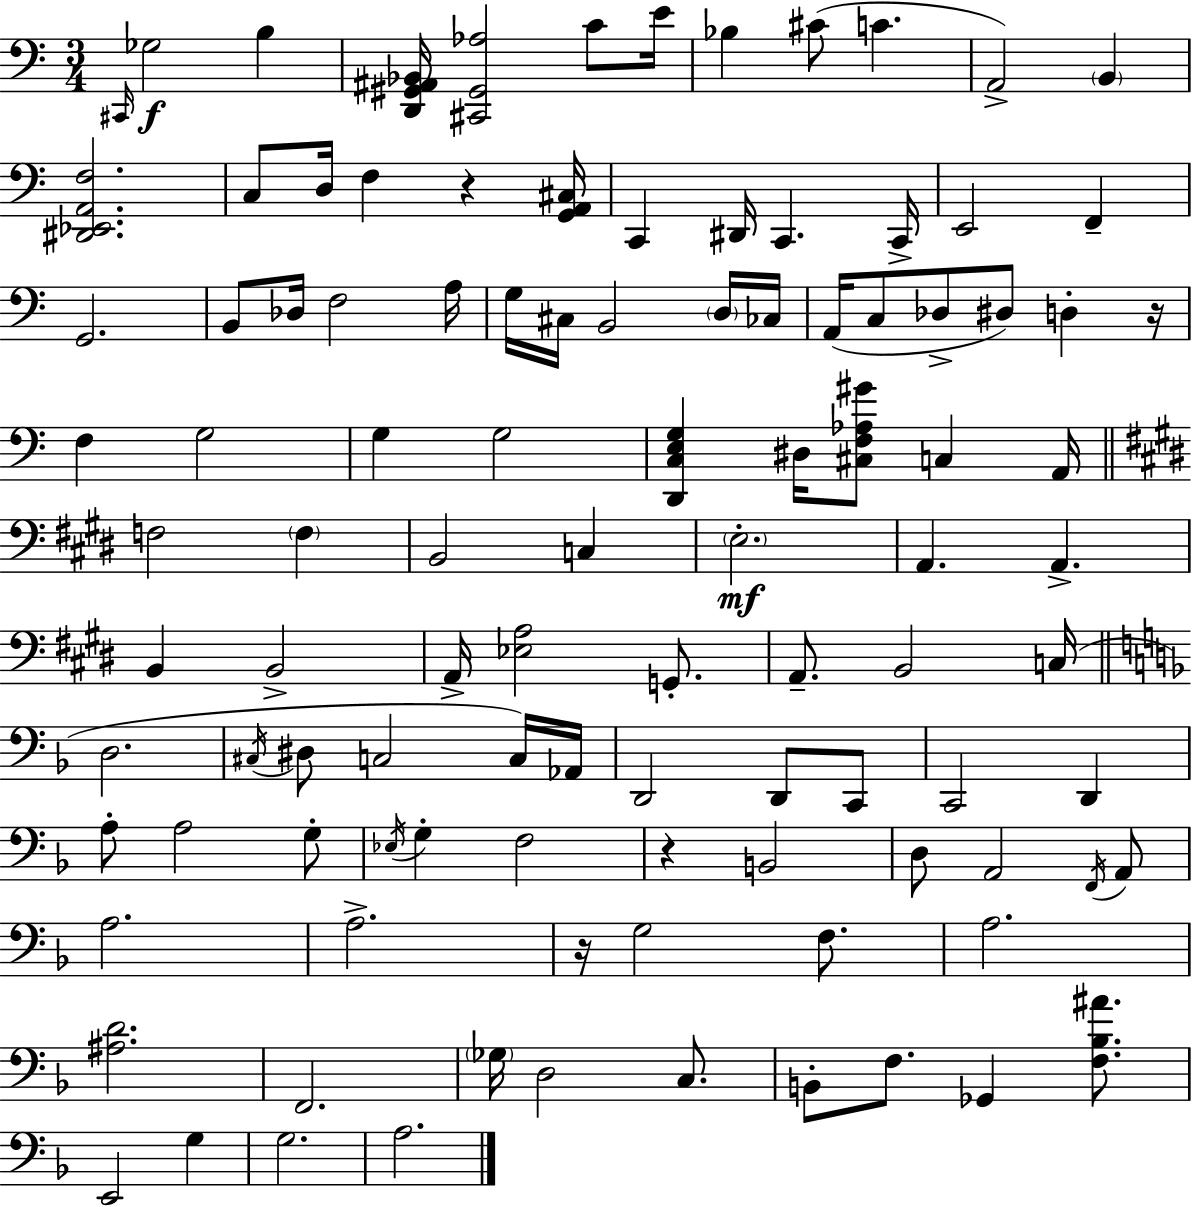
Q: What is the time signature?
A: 3/4